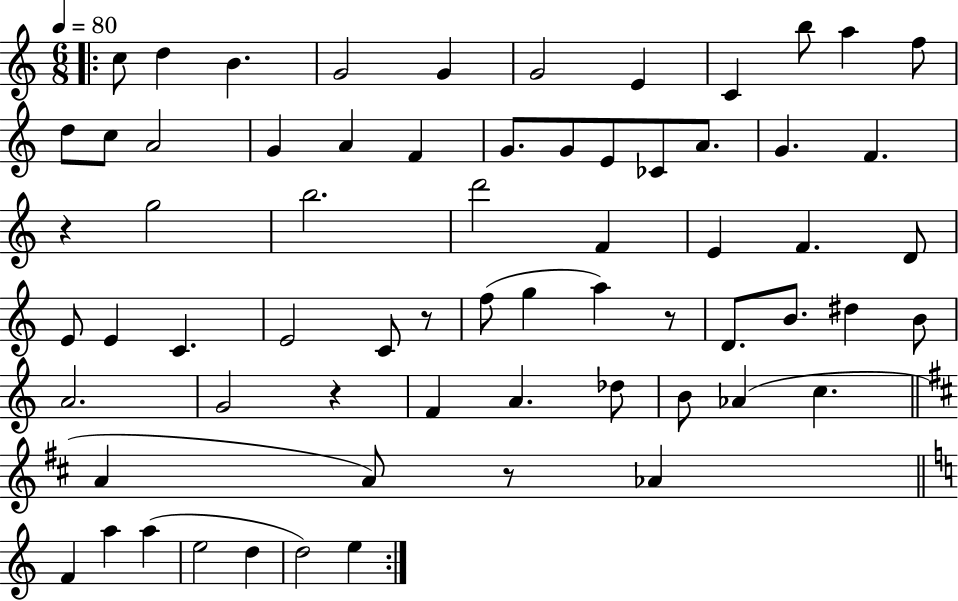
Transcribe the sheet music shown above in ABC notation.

X:1
T:
M:6/8
L:1/8
Q:1/4=80
K:C
|: c d2 B3 | G4 G2 | G4 E2 | C2 b a2 f |
d c A4 | G2 A2 F2 | G3/2 G E _C A3/2 | G3 F3 |
z2 g4 | b6 | d'4 F2 | E2 F3 D |
E E2 C3 | E4 C z | (f g2 a2) z | D3/2 B3/2 ^d2 B |
A6 | G4 z2 | F2 A3 _d | B (_A2 c3 ||
K:D
A2 A) z _A2 ||
K:Am
F2 a2 (a2 | e4 d2 | d4) e2 :|